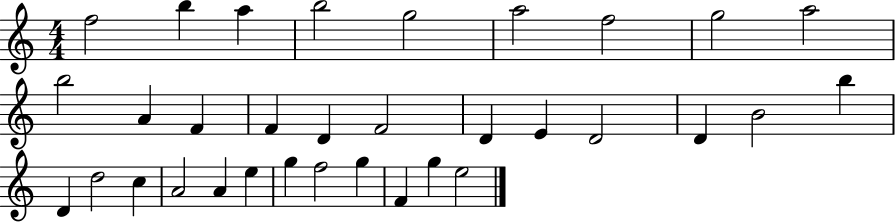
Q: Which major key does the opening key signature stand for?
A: C major